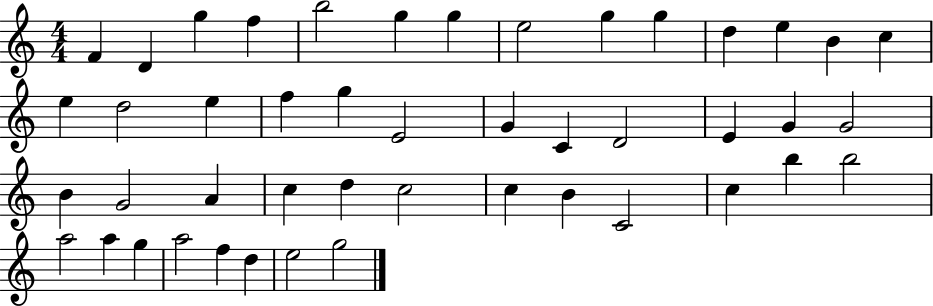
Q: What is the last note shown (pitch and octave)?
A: G5